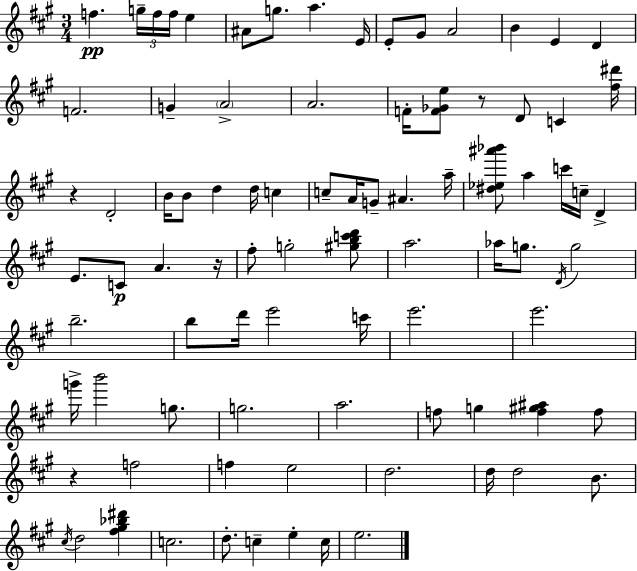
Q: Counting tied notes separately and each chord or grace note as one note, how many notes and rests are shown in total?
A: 87